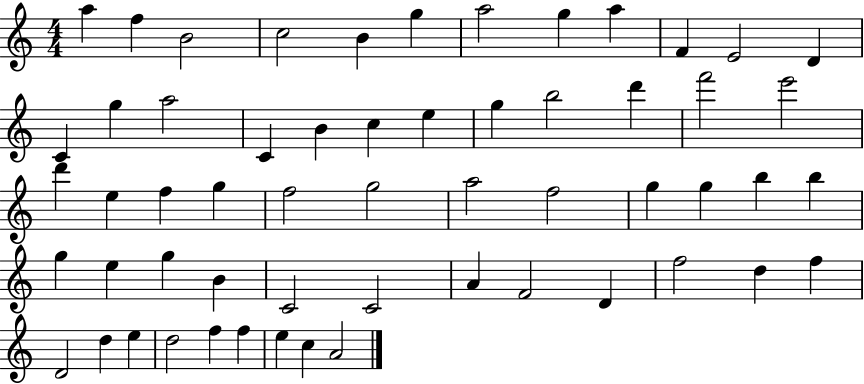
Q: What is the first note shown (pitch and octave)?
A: A5